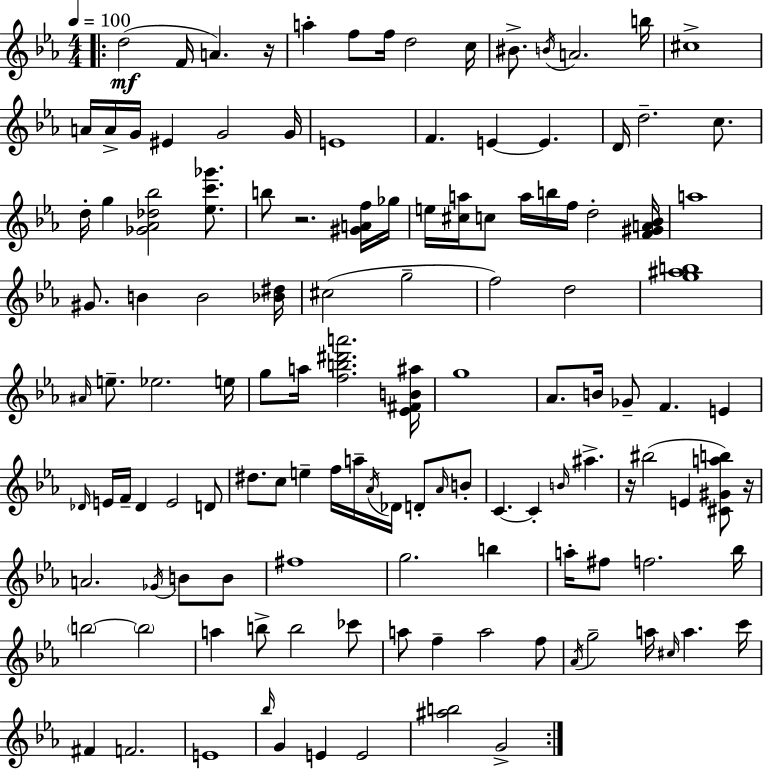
D5/h F4/s A4/q. R/s A5/q F5/e F5/s D5/h C5/s B#4/e. {B4/s} A4/h. B5/s C#5/w A4/s A4/s G4/s E#4/q G4/h G4/s E4/w F4/q. E4/q E4/q. D4/s D5/h. C5/e. D5/s G5/q [Gb4,Ab4,Db5,Bb5]/h [Eb5,C6,Gb6]/e. B5/e R/h. [G#4,A4,F5]/s Gb5/s E5/s [C#5,A5]/s C5/e A5/s B5/s F5/s D5/h [F4,G#4,A4,Bb4]/s A5/w G#4/e. B4/q B4/h [Bb4,D#5]/s C#5/h G5/h F5/h D5/h [G5,A#5,B5]/w {A#4/s} E5/e. Eb5/h. E5/s G5/e A5/s [F5,B5,D#6,A6]/h. [Eb4,F#4,B4,A#5]/s G5/w Ab4/e. B4/s Gb4/e F4/q. E4/q {Db4/s} E4/s F4/s Db4/q E4/h D4/e D#5/e. C5/e E5/q F5/s A5/s {Ab4/s} Db4/s D4/e {Ab4/s} B4/e C4/q. C4/q {B4/s} A#5/q. R/s B#5/h E4/q [C#4,G#4,A5,B5]/e R/s A4/h. {Gb4/s} B4/e B4/e F#5/w G5/h. B5/q A5/s F#5/e F5/h. Bb5/s B5/h B5/h A5/q B5/e B5/h Cb6/e A5/e F5/q A5/h F5/e {Ab4/s} G5/h A5/s {C#5/s} A5/q. C6/s F#4/q F4/h. E4/w {Bb5/s} G4/q E4/q E4/h [A#5,B5]/h G4/h